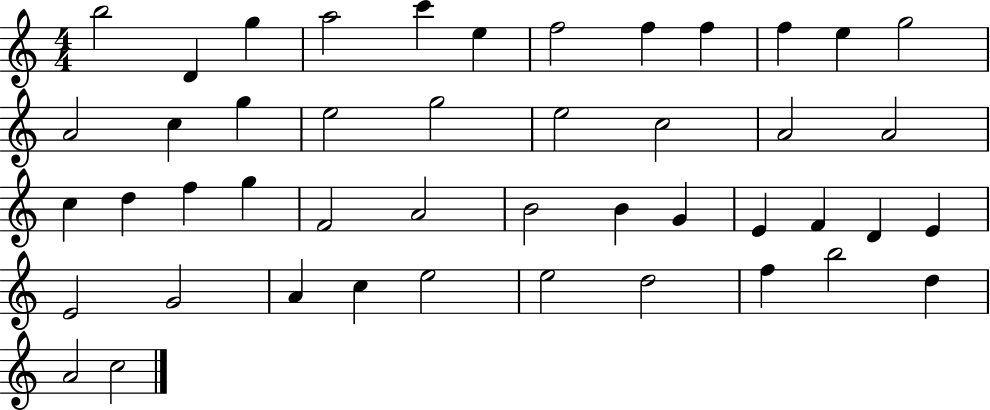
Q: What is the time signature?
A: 4/4